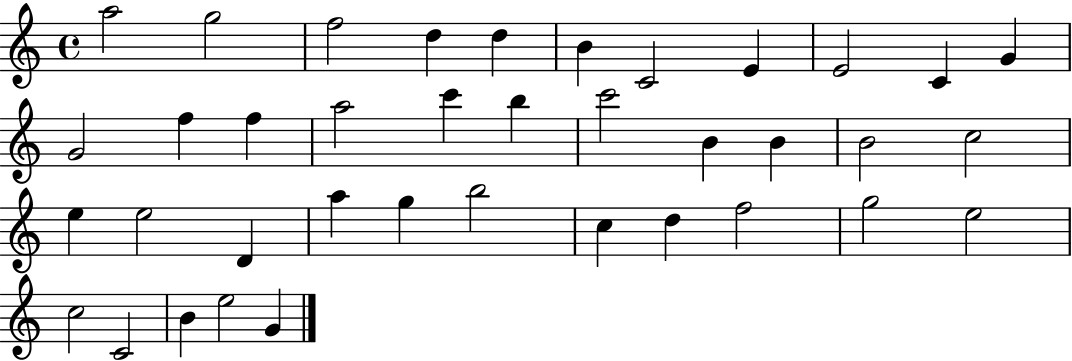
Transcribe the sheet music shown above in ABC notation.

X:1
T:
M:C
L:1/8
K:C
a4 g4 | f4 d2 d2 | B2 C4 E2 | E4 C2 G2 |
G4 f2 f2 | a4 c'2 b2 | c'4 B2 B2 | B4 c4 |
e2 e4 D2 | a2 g2 b4 | c2 d2 f4 | g4 e4 |
c4 C4 | B2 e4 G2 |]